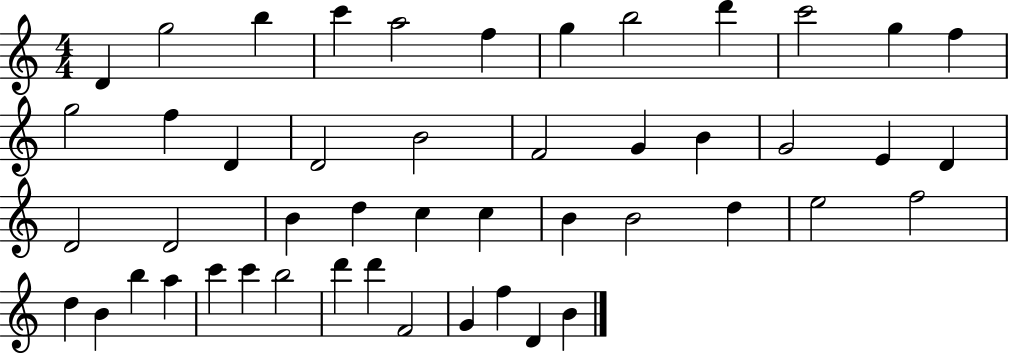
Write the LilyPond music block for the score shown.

{
  \clef treble
  \numericTimeSignature
  \time 4/4
  \key c \major
  d'4 g''2 b''4 | c'''4 a''2 f''4 | g''4 b''2 d'''4 | c'''2 g''4 f''4 | \break g''2 f''4 d'4 | d'2 b'2 | f'2 g'4 b'4 | g'2 e'4 d'4 | \break d'2 d'2 | b'4 d''4 c''4 c''4 | b'4 b'2 d''4 | e''2 f''2 | \break d''4 b'4 b''4 a''4 | c'''4 c'''4 b''2 | d'''4 d'''4 f'2 | g'4 f''4 d'4 b'4 | \break \bar "|."
}